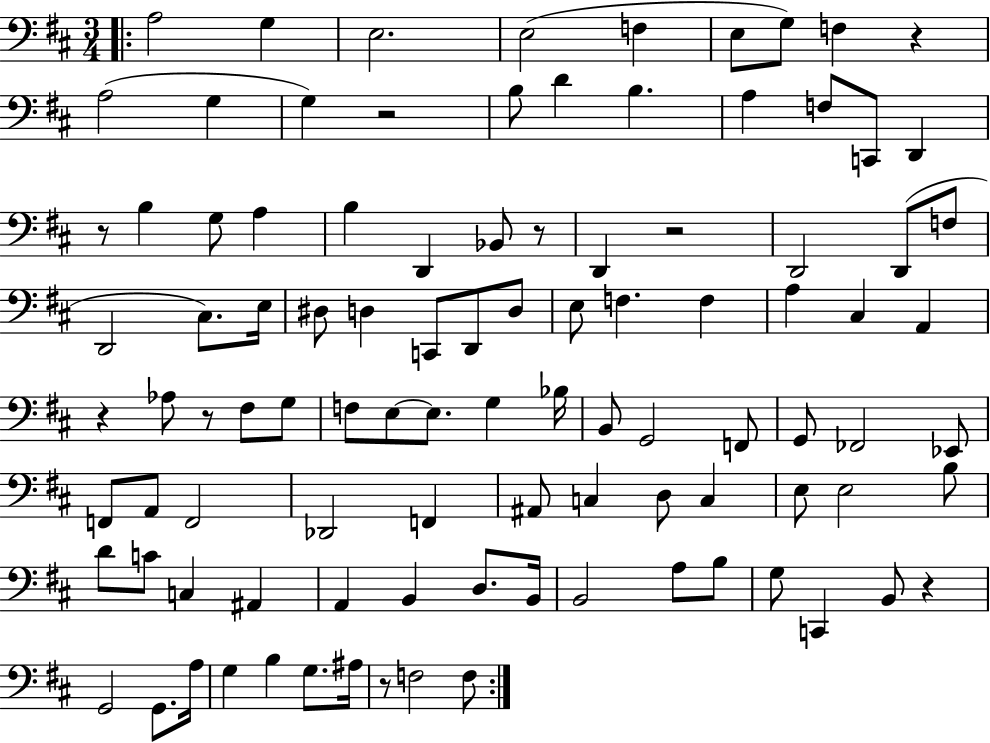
X:1
T:
M:3/4
L:1/8
K:D clef=bass
|: A,4 G,2 | E,6 | (E,4 =F,2 | E, G,) =F,2 z2 |
(A,4 G,2 | G,2) z4 | B, D2 B,3 | A,2 =F, =C,, D,,2 |
z B,2 G, A,2 | B,2 D,,2 _B,, z | D,,2 z4 | D,,4 (D,, =F, |
D,,4 C,3/2) E,/2 | ^D, =D,2 =C,, =D,, =D, | E, =F,3 =F,2 | A,2 C,2 A,,2 |
z2 _A, z F, G, | =F, E,- E,3/2 G,2 _B,/2 | B,, G,,4 =F,, | G,, _F,,4 _E,, |
=F,, A,, =F,,4 | _D,,4 =F,,2 | ^A,, =C,2 D, =C,2 | E, E,4 B, |
D =C =C,2 ^A,,2 | A,,2 B,,2 D,3/2 B,,/2 | B,,4 A, B, | G, =C,,2 B,, z2 |
G,,4 G,,3/2 A,/2 | G,2 B,2 G,3/2 ^A,/2 | z =F,4 =F, :|